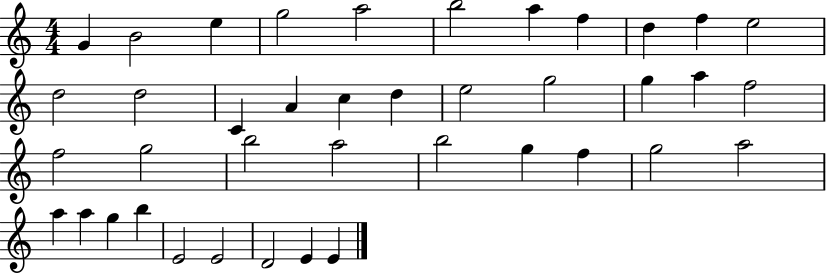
G4/q B4/h E5/q G5/h A5/h B5/h A5/q F5/q D5/q F5/q E5/h D5/h D5/h C4/q A4/q C5/q D5/q E5/h G5/h G5/q A5/q F5/h F5/h G5/h B5/h A5/h B5/h G5/q F5/q G5/h A5/h A5/q A5/q G5/q B5/q E4/h E4/h D4/h E4/q E4/q